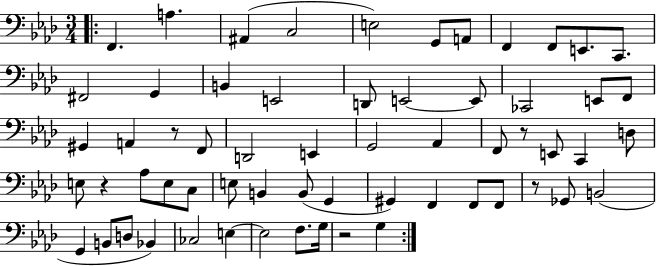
{
  \clef bass
  \numericTimeSignature
  \time 3/4
  \key aes \major
  \repeat volta 2 { \bar ".|:" f,4. a4. | ais,4( c2 | e2) g,8 a,8 | f,4 f,8 e,8. c,8. | \break fis,2 g,4 | b,4 e,2 | d,8 e,2~ e,8 | ces,2 e,8 f,8 | \break gis,4 a,4 r8 f,8 | d,2 e,4 | g,2 aes,4 | f,8 r8 e,8 c,4 d8 | \break e8 r4 aes8 e8 c8 | e8 b,4 b,8( g,4 | gis,4) f,4 f,8 f,8 | r8 ges,8 b,2( | \break g,4 b,8 d8 bes,4) | ces2 e4~ | e2 f8. g16 | r2 g4 | \break }
}